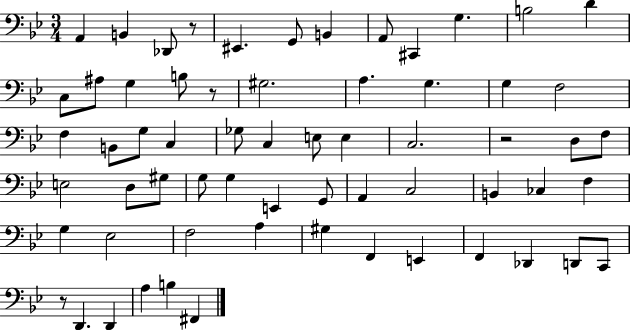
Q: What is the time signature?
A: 3/4